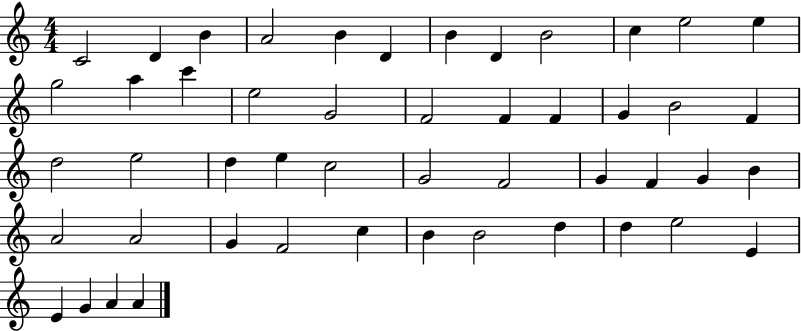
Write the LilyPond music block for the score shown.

{
  \clef treble
  \numericTimeSignature
  \time 4/4
  \key c \major
  c'2 d'4 b'4 | a'2 b'4 d'4 | b'4 d'4 b'2 | c''4 e''2 e''4 | \break g''2 a''4 c'''4 | e''2 g'2 | f'2 f'4 f'4 | g'4 b'2 f'4 | \break d''2 e''2 | d''4 e''4 c''2 | g'2 f'2 | g'4 f'4 g'4 b'4 | \break a'2 a'2 | g'4 f'2 c''4 | b'4 b'2 d''4 | d''4 e''2 e'4 | \break e'4 g'4 a'4 a'4 | \bar "|."
}